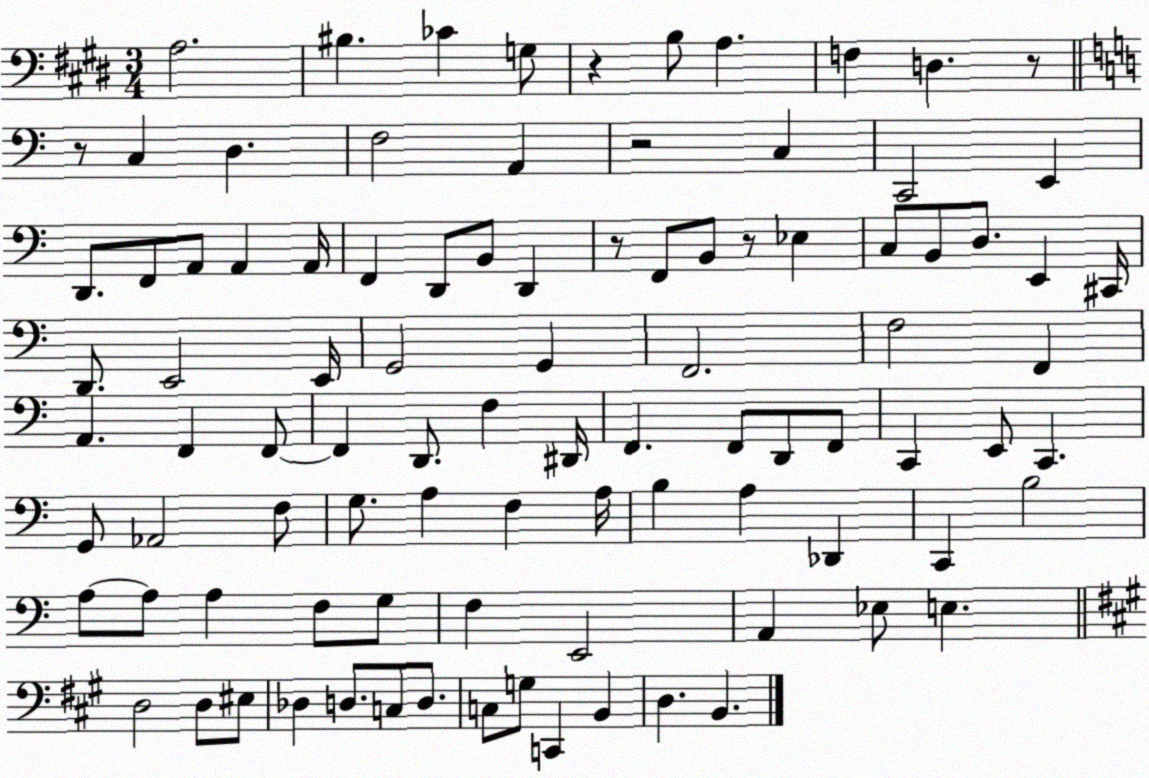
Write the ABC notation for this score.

X:1
T:
M:3/4
L:1/8
K:E clef=bass
A,6 | ^B,3 _C2 =G, | z2 B, A,3 | =F,2 =D,3 z ||
K:C clef=bass
z C,2 D,3 | F,4 A,,2 | z4 C,2 | C,,4 E,,2 |
D,,3/2 F,, A,, A,,2 A,,/2 | F,,2 D,, B,, D,,2 | z F,, B,, z _E,2 | C, B,, D,3/2 E,,2 ^C,,/2 |
D,,3/2 E,,4 E,,/2 | G,,4 G,,2 | F,,6 | F,4 F,,2 |
A,,3 F,,2 F,,- | F,,2 D,,3/2 F,2 ^D,,/2 | F,,3 F,, D,, F,, | C,,2 E,, C,,3 |
G,, _A,,4 F, | G,3/2 A,2 F,2 A,/2 | B,2 A,2 _D,,2 | C,,2 B,4 |
A,- A, A,2 F, G, | F,2 E,,4 | A,,2 _E, =E,3 ||
K:A clef=bass
D,4 D, ^E, | _D,2 =D,3/2 =C, =D,3/2 | =C, =G, =C,,2 B,,2 | D,3 B,,3 |]